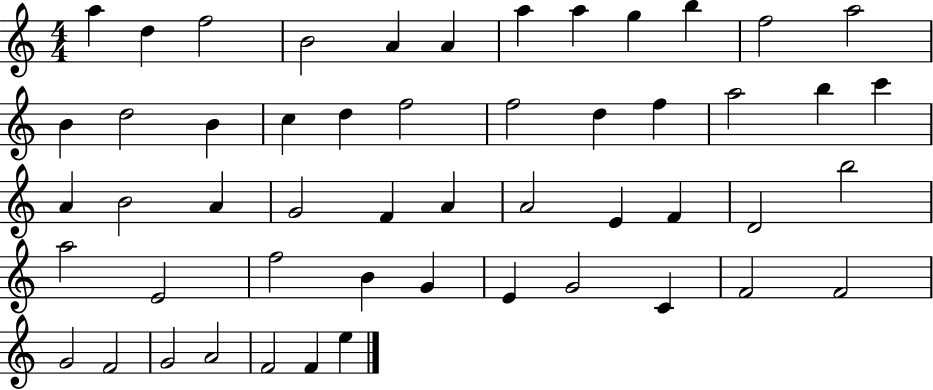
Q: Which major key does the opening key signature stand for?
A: C major